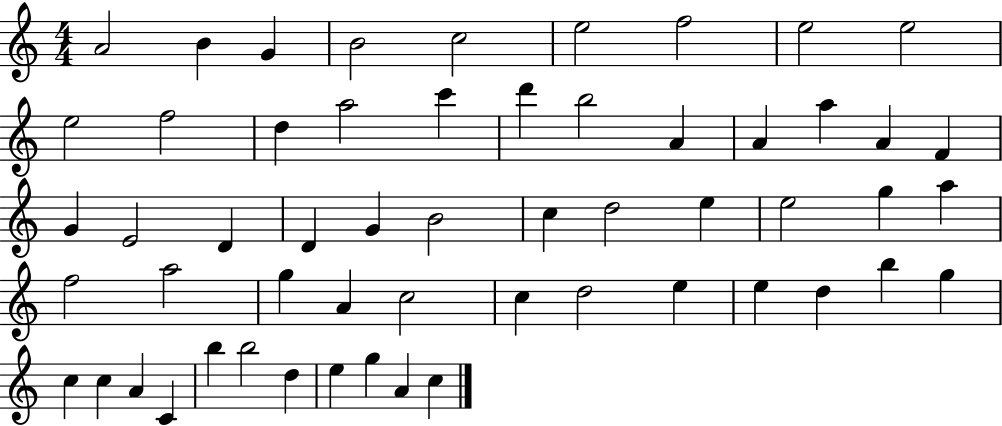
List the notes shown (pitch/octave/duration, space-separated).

A4/h B4/q G4/q B4/h C5/h E5/h F5/h E5/h E5/h E5/h F5/h D5/q A5/h C6/q D6/q B5/h A4/q A4/q A5/q A4/q F4/q G4/q E4/h D4/q D4/q G4/q B4/h C5/q D5/h E5/q E5/h G5/q A5/q F5/h A5/h G5/q A4/q C5/h C5/q D5/h E5/q E5/q D5/q B5/q G5/q C5/q C5/q A4/q C4/q B5/q B5/h D5/q E5/q G5/q A4/q C5/q